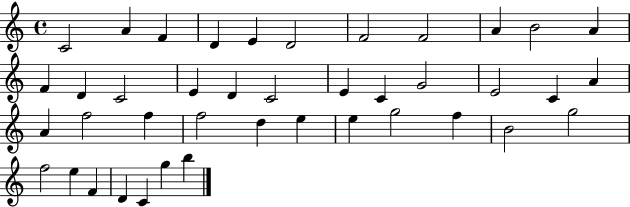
{
  \clef treble
  \time 4/4
  \defaultTimeSignature
  \key c \major
  c'2 a'4 f'4 | d'4 e'4 d'2 | f'2 f'2 | a'4 b'2 a'4 | \break f'4 d'4 c'2 | e'4 d'4 c'2 | e'4 c'4 g'2 | e'2 c'4 a'4 | \break a'4 f''2 f''4 | f''2 d''4 e''4 | e''4 g''2 f''4 | b'2 g''2 | \break f''2 e''4 f'4 | d'4 c'4 g''4 b''4 | \bar "|."
}